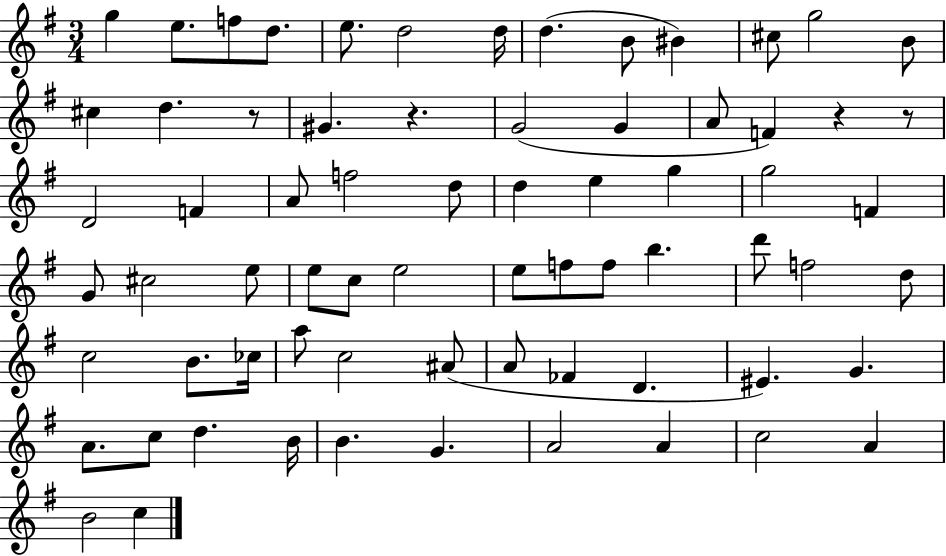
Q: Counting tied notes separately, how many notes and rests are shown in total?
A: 70